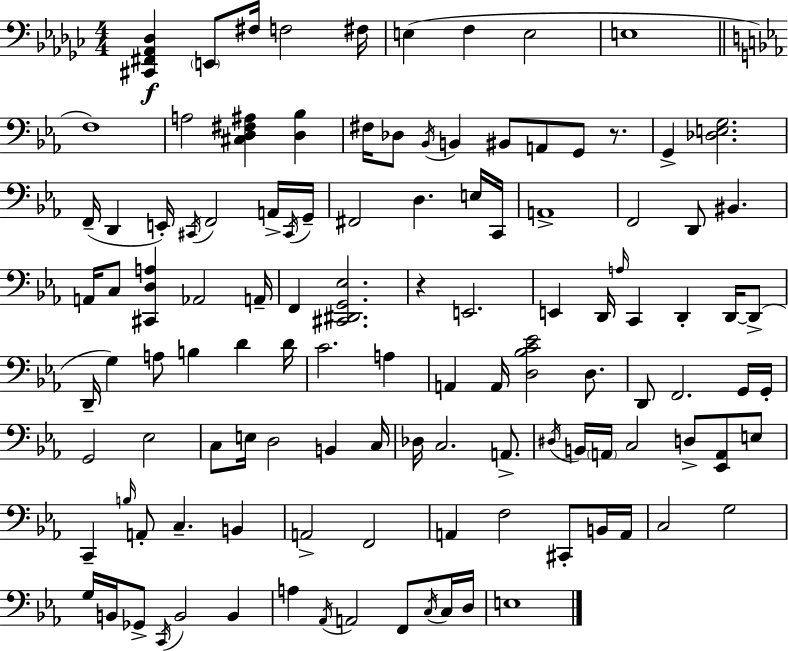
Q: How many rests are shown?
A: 2